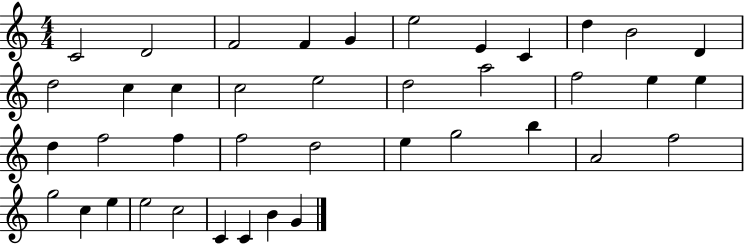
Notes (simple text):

C4/h D4/h F4/h F4/q G4/q E5/h E4/q C4/q D5/q B4/h D4/q D5/h C5/q C5/q C5/h E5/h D5/h A5/h F5/h E5/q E5/q D5/q F5/h F5/q F5/h D5/h E5/q G5/h B5/q A4/h F5/h G5/h C5/q E5/q E5/h C5/h C4/q C4/q B4/q G4/q